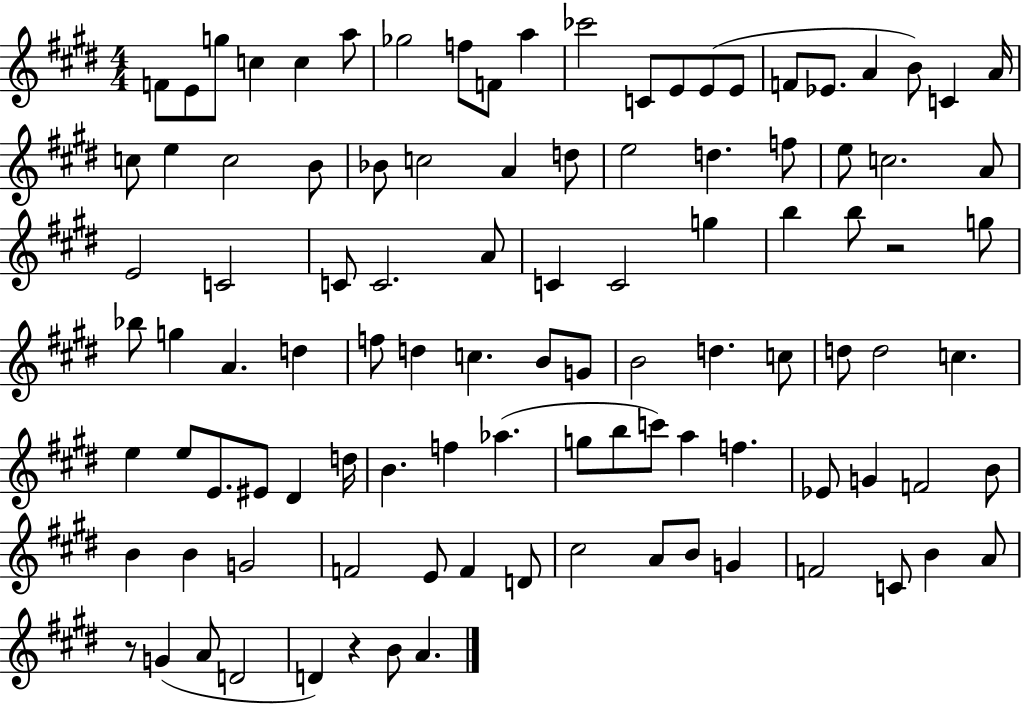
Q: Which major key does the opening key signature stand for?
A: E major